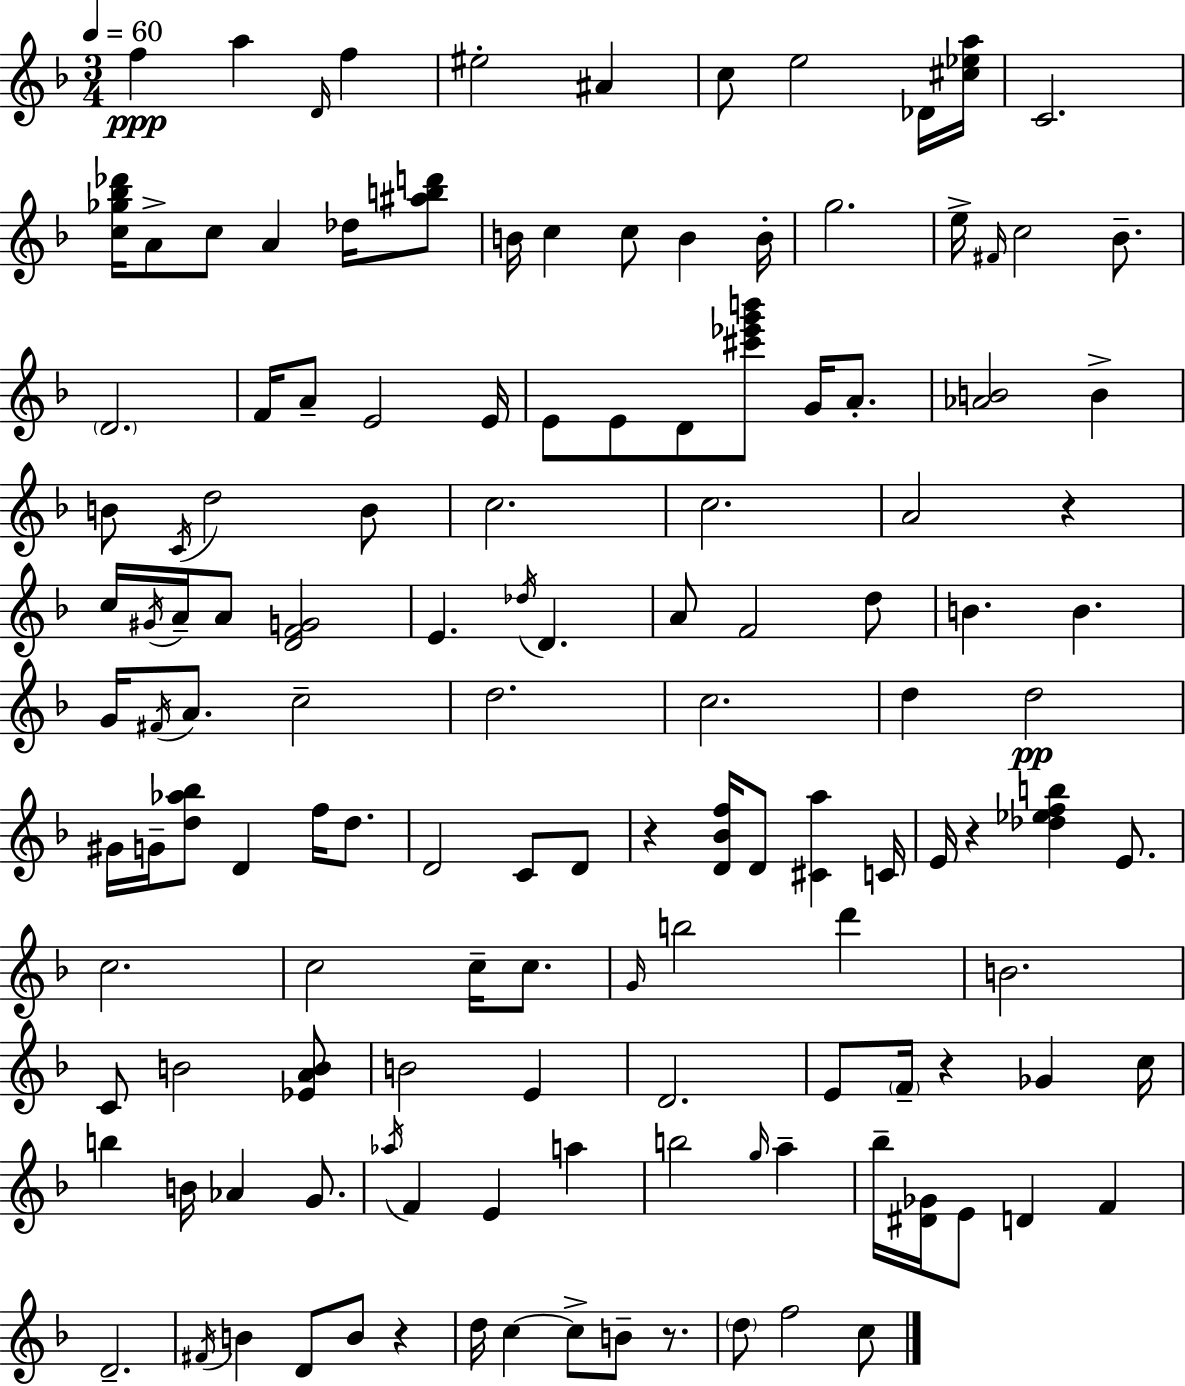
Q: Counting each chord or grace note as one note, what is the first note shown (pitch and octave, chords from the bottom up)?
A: F5